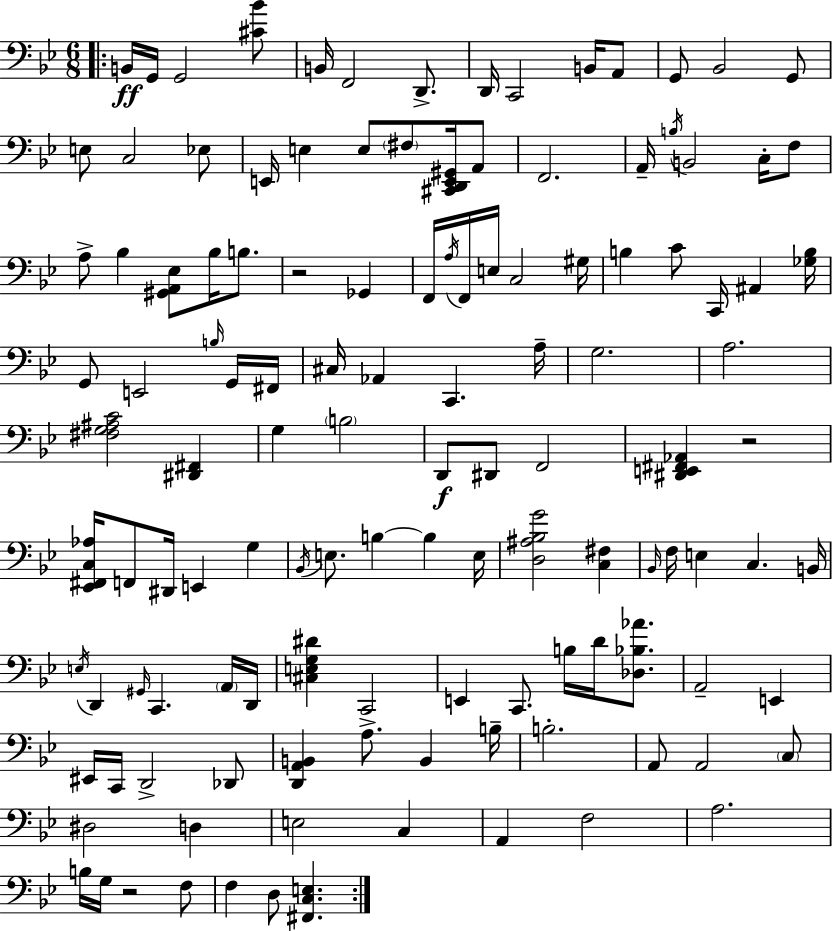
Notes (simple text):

B2/s G2/s G2/h [C#4,Bb4]/e B2/s F2/h D2/e. D2/s C2/h B2/s A2/e G2/e Bb2/h G2/e E3/e C3/h Eb3/e E2/s E3/q E3/e F#3/e [C#2,D2,E2,G#2]/s A2/e F2/h. A2/s {B3/s} B2/h C3/s F3/e A3/e Bb3/q [G#2,A2,Eb3]/e Bb3/s B3/e. R/h Gb2/q F2/s {A3/s} F2/s E3/s C3/h G#3/s B3/q C4/e C2/s A#2/q [Gb3,B3]/s G2/e E2/h {B3/s} G2/s F#2/s C#3/s Ab2/q C2/q. A3/s G3/h. A3/h. [F#3,G3,A#3,C4]/h [D#2,F#2]/q G3/q B3/h D2/e D#2/e F2/h [D#2,E2,F#2,Ab2]/q R/h [Eb2,F#2,C3,Ab3]/s F2/e D#2/s E2/q G3/q {Bb2/s} E3/e. B3/q B3/q E3/s [D3,A#3,Bb3,G4]/h [C3,F#3]/q {Bb2/s} F3/s E3/q C3/q. B2/s {E3/s} D2/q {G#2/s} C2/q. A2/s D2/s [C#3,E3,G3,D#4]/q C2/h E2/q C2/e. B3/s D4/s [Db3,Bb3,Ab4]/e. A2/h E2/q E#2/s C2/s D2/h Db2/e [D2,A2,B2]/q A3/e. B2/q B3/s B3/h. A2/e A2/h C3/e D#3/h D3/q E3/h C3/q A2/q F3/h A3/h. B3/s G3/s R/h F3/e F3/q D3/e [F#2,C3,E3]/q.